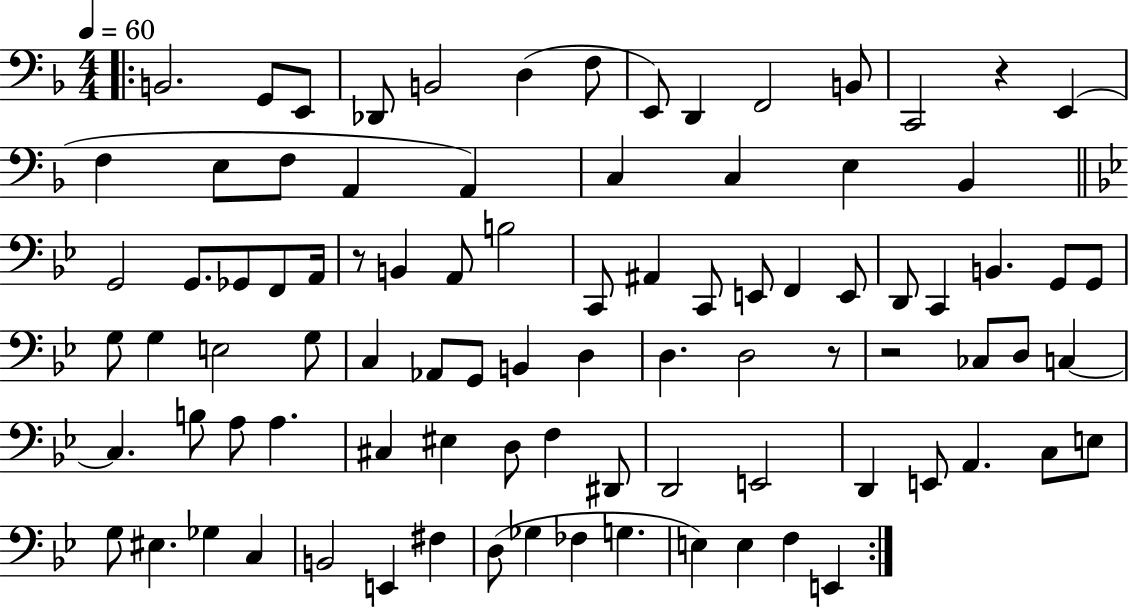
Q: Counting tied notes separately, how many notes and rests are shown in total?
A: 90